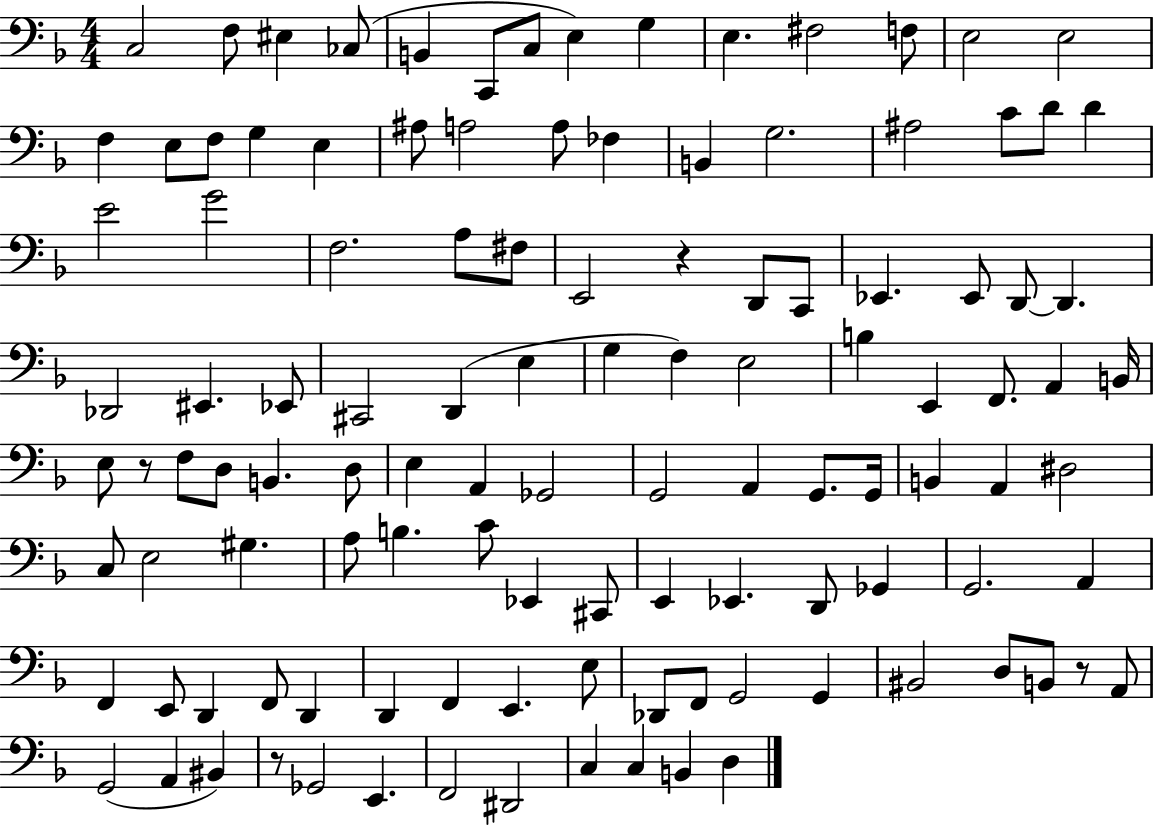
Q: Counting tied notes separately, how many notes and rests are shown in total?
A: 116